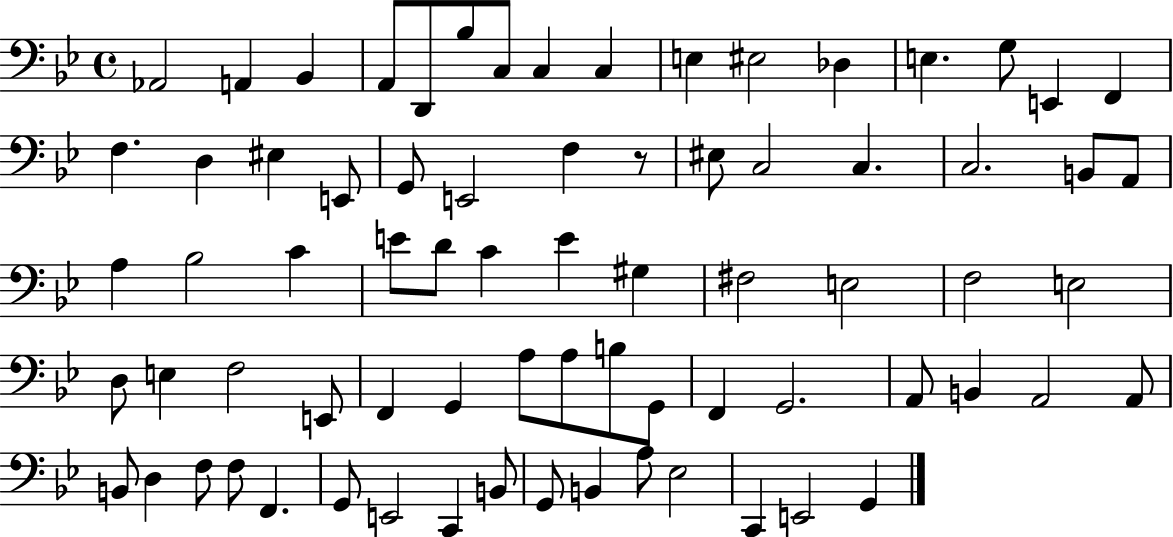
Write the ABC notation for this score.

X:1
T:
M:C
L:1/8
K:Bb clef=bass
_A,,4 =A,,2 B,,2 | A,, D,, B, C, C,2 C,2 | =E,2 ^E,4 _D,2 | =E,3 G, =E,,2 F,,2 |
F,3 D,2 ^E,2 =E,, | G,, =E,,4 F,2 z | ^E, C,4 C,3 | C,6 =B,, A,, |
A,2 B,4 C2 | =E D C2 =E2 ^G,2 | ^F,4 =E,4 | F,4 =E,4 |
D, =E,2 F,4 =E,, | F,,2 G,,2 A, A, =B, G,, | F,,2 G,,6 | A,, =B,,2 A,,4 A,, |
=B,, D,2 F, F, F,,3 | G,, =E,,4 C,,2 =B,, | G,, =B,,2 A, E,4 | C,,2 =E,,4 G,,2 |]